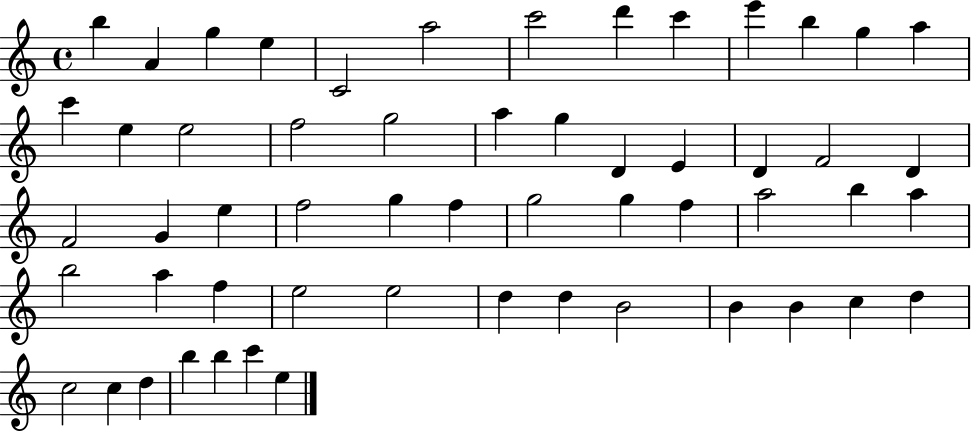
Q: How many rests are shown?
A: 0